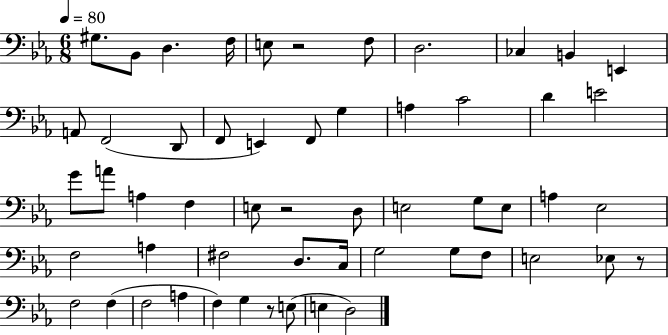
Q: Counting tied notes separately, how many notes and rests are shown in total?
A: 55